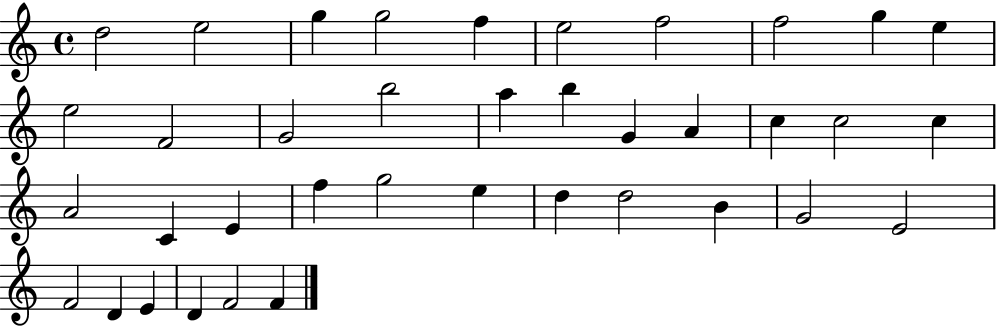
D5/h E5/h G5/q G5/h F5/q E5/h F5/h F5/h G5/q E5/q E5/h F4/h G4/h B5/h A5/q B5/q G4/q A4/q C5/q C5/h C5/q A4/h C4/q E4/q F5/q G5/h E5/q D5/q D5/h B4/q G4/h E4/h F4/h D4/q E4/q D4/q F4/h F4/q